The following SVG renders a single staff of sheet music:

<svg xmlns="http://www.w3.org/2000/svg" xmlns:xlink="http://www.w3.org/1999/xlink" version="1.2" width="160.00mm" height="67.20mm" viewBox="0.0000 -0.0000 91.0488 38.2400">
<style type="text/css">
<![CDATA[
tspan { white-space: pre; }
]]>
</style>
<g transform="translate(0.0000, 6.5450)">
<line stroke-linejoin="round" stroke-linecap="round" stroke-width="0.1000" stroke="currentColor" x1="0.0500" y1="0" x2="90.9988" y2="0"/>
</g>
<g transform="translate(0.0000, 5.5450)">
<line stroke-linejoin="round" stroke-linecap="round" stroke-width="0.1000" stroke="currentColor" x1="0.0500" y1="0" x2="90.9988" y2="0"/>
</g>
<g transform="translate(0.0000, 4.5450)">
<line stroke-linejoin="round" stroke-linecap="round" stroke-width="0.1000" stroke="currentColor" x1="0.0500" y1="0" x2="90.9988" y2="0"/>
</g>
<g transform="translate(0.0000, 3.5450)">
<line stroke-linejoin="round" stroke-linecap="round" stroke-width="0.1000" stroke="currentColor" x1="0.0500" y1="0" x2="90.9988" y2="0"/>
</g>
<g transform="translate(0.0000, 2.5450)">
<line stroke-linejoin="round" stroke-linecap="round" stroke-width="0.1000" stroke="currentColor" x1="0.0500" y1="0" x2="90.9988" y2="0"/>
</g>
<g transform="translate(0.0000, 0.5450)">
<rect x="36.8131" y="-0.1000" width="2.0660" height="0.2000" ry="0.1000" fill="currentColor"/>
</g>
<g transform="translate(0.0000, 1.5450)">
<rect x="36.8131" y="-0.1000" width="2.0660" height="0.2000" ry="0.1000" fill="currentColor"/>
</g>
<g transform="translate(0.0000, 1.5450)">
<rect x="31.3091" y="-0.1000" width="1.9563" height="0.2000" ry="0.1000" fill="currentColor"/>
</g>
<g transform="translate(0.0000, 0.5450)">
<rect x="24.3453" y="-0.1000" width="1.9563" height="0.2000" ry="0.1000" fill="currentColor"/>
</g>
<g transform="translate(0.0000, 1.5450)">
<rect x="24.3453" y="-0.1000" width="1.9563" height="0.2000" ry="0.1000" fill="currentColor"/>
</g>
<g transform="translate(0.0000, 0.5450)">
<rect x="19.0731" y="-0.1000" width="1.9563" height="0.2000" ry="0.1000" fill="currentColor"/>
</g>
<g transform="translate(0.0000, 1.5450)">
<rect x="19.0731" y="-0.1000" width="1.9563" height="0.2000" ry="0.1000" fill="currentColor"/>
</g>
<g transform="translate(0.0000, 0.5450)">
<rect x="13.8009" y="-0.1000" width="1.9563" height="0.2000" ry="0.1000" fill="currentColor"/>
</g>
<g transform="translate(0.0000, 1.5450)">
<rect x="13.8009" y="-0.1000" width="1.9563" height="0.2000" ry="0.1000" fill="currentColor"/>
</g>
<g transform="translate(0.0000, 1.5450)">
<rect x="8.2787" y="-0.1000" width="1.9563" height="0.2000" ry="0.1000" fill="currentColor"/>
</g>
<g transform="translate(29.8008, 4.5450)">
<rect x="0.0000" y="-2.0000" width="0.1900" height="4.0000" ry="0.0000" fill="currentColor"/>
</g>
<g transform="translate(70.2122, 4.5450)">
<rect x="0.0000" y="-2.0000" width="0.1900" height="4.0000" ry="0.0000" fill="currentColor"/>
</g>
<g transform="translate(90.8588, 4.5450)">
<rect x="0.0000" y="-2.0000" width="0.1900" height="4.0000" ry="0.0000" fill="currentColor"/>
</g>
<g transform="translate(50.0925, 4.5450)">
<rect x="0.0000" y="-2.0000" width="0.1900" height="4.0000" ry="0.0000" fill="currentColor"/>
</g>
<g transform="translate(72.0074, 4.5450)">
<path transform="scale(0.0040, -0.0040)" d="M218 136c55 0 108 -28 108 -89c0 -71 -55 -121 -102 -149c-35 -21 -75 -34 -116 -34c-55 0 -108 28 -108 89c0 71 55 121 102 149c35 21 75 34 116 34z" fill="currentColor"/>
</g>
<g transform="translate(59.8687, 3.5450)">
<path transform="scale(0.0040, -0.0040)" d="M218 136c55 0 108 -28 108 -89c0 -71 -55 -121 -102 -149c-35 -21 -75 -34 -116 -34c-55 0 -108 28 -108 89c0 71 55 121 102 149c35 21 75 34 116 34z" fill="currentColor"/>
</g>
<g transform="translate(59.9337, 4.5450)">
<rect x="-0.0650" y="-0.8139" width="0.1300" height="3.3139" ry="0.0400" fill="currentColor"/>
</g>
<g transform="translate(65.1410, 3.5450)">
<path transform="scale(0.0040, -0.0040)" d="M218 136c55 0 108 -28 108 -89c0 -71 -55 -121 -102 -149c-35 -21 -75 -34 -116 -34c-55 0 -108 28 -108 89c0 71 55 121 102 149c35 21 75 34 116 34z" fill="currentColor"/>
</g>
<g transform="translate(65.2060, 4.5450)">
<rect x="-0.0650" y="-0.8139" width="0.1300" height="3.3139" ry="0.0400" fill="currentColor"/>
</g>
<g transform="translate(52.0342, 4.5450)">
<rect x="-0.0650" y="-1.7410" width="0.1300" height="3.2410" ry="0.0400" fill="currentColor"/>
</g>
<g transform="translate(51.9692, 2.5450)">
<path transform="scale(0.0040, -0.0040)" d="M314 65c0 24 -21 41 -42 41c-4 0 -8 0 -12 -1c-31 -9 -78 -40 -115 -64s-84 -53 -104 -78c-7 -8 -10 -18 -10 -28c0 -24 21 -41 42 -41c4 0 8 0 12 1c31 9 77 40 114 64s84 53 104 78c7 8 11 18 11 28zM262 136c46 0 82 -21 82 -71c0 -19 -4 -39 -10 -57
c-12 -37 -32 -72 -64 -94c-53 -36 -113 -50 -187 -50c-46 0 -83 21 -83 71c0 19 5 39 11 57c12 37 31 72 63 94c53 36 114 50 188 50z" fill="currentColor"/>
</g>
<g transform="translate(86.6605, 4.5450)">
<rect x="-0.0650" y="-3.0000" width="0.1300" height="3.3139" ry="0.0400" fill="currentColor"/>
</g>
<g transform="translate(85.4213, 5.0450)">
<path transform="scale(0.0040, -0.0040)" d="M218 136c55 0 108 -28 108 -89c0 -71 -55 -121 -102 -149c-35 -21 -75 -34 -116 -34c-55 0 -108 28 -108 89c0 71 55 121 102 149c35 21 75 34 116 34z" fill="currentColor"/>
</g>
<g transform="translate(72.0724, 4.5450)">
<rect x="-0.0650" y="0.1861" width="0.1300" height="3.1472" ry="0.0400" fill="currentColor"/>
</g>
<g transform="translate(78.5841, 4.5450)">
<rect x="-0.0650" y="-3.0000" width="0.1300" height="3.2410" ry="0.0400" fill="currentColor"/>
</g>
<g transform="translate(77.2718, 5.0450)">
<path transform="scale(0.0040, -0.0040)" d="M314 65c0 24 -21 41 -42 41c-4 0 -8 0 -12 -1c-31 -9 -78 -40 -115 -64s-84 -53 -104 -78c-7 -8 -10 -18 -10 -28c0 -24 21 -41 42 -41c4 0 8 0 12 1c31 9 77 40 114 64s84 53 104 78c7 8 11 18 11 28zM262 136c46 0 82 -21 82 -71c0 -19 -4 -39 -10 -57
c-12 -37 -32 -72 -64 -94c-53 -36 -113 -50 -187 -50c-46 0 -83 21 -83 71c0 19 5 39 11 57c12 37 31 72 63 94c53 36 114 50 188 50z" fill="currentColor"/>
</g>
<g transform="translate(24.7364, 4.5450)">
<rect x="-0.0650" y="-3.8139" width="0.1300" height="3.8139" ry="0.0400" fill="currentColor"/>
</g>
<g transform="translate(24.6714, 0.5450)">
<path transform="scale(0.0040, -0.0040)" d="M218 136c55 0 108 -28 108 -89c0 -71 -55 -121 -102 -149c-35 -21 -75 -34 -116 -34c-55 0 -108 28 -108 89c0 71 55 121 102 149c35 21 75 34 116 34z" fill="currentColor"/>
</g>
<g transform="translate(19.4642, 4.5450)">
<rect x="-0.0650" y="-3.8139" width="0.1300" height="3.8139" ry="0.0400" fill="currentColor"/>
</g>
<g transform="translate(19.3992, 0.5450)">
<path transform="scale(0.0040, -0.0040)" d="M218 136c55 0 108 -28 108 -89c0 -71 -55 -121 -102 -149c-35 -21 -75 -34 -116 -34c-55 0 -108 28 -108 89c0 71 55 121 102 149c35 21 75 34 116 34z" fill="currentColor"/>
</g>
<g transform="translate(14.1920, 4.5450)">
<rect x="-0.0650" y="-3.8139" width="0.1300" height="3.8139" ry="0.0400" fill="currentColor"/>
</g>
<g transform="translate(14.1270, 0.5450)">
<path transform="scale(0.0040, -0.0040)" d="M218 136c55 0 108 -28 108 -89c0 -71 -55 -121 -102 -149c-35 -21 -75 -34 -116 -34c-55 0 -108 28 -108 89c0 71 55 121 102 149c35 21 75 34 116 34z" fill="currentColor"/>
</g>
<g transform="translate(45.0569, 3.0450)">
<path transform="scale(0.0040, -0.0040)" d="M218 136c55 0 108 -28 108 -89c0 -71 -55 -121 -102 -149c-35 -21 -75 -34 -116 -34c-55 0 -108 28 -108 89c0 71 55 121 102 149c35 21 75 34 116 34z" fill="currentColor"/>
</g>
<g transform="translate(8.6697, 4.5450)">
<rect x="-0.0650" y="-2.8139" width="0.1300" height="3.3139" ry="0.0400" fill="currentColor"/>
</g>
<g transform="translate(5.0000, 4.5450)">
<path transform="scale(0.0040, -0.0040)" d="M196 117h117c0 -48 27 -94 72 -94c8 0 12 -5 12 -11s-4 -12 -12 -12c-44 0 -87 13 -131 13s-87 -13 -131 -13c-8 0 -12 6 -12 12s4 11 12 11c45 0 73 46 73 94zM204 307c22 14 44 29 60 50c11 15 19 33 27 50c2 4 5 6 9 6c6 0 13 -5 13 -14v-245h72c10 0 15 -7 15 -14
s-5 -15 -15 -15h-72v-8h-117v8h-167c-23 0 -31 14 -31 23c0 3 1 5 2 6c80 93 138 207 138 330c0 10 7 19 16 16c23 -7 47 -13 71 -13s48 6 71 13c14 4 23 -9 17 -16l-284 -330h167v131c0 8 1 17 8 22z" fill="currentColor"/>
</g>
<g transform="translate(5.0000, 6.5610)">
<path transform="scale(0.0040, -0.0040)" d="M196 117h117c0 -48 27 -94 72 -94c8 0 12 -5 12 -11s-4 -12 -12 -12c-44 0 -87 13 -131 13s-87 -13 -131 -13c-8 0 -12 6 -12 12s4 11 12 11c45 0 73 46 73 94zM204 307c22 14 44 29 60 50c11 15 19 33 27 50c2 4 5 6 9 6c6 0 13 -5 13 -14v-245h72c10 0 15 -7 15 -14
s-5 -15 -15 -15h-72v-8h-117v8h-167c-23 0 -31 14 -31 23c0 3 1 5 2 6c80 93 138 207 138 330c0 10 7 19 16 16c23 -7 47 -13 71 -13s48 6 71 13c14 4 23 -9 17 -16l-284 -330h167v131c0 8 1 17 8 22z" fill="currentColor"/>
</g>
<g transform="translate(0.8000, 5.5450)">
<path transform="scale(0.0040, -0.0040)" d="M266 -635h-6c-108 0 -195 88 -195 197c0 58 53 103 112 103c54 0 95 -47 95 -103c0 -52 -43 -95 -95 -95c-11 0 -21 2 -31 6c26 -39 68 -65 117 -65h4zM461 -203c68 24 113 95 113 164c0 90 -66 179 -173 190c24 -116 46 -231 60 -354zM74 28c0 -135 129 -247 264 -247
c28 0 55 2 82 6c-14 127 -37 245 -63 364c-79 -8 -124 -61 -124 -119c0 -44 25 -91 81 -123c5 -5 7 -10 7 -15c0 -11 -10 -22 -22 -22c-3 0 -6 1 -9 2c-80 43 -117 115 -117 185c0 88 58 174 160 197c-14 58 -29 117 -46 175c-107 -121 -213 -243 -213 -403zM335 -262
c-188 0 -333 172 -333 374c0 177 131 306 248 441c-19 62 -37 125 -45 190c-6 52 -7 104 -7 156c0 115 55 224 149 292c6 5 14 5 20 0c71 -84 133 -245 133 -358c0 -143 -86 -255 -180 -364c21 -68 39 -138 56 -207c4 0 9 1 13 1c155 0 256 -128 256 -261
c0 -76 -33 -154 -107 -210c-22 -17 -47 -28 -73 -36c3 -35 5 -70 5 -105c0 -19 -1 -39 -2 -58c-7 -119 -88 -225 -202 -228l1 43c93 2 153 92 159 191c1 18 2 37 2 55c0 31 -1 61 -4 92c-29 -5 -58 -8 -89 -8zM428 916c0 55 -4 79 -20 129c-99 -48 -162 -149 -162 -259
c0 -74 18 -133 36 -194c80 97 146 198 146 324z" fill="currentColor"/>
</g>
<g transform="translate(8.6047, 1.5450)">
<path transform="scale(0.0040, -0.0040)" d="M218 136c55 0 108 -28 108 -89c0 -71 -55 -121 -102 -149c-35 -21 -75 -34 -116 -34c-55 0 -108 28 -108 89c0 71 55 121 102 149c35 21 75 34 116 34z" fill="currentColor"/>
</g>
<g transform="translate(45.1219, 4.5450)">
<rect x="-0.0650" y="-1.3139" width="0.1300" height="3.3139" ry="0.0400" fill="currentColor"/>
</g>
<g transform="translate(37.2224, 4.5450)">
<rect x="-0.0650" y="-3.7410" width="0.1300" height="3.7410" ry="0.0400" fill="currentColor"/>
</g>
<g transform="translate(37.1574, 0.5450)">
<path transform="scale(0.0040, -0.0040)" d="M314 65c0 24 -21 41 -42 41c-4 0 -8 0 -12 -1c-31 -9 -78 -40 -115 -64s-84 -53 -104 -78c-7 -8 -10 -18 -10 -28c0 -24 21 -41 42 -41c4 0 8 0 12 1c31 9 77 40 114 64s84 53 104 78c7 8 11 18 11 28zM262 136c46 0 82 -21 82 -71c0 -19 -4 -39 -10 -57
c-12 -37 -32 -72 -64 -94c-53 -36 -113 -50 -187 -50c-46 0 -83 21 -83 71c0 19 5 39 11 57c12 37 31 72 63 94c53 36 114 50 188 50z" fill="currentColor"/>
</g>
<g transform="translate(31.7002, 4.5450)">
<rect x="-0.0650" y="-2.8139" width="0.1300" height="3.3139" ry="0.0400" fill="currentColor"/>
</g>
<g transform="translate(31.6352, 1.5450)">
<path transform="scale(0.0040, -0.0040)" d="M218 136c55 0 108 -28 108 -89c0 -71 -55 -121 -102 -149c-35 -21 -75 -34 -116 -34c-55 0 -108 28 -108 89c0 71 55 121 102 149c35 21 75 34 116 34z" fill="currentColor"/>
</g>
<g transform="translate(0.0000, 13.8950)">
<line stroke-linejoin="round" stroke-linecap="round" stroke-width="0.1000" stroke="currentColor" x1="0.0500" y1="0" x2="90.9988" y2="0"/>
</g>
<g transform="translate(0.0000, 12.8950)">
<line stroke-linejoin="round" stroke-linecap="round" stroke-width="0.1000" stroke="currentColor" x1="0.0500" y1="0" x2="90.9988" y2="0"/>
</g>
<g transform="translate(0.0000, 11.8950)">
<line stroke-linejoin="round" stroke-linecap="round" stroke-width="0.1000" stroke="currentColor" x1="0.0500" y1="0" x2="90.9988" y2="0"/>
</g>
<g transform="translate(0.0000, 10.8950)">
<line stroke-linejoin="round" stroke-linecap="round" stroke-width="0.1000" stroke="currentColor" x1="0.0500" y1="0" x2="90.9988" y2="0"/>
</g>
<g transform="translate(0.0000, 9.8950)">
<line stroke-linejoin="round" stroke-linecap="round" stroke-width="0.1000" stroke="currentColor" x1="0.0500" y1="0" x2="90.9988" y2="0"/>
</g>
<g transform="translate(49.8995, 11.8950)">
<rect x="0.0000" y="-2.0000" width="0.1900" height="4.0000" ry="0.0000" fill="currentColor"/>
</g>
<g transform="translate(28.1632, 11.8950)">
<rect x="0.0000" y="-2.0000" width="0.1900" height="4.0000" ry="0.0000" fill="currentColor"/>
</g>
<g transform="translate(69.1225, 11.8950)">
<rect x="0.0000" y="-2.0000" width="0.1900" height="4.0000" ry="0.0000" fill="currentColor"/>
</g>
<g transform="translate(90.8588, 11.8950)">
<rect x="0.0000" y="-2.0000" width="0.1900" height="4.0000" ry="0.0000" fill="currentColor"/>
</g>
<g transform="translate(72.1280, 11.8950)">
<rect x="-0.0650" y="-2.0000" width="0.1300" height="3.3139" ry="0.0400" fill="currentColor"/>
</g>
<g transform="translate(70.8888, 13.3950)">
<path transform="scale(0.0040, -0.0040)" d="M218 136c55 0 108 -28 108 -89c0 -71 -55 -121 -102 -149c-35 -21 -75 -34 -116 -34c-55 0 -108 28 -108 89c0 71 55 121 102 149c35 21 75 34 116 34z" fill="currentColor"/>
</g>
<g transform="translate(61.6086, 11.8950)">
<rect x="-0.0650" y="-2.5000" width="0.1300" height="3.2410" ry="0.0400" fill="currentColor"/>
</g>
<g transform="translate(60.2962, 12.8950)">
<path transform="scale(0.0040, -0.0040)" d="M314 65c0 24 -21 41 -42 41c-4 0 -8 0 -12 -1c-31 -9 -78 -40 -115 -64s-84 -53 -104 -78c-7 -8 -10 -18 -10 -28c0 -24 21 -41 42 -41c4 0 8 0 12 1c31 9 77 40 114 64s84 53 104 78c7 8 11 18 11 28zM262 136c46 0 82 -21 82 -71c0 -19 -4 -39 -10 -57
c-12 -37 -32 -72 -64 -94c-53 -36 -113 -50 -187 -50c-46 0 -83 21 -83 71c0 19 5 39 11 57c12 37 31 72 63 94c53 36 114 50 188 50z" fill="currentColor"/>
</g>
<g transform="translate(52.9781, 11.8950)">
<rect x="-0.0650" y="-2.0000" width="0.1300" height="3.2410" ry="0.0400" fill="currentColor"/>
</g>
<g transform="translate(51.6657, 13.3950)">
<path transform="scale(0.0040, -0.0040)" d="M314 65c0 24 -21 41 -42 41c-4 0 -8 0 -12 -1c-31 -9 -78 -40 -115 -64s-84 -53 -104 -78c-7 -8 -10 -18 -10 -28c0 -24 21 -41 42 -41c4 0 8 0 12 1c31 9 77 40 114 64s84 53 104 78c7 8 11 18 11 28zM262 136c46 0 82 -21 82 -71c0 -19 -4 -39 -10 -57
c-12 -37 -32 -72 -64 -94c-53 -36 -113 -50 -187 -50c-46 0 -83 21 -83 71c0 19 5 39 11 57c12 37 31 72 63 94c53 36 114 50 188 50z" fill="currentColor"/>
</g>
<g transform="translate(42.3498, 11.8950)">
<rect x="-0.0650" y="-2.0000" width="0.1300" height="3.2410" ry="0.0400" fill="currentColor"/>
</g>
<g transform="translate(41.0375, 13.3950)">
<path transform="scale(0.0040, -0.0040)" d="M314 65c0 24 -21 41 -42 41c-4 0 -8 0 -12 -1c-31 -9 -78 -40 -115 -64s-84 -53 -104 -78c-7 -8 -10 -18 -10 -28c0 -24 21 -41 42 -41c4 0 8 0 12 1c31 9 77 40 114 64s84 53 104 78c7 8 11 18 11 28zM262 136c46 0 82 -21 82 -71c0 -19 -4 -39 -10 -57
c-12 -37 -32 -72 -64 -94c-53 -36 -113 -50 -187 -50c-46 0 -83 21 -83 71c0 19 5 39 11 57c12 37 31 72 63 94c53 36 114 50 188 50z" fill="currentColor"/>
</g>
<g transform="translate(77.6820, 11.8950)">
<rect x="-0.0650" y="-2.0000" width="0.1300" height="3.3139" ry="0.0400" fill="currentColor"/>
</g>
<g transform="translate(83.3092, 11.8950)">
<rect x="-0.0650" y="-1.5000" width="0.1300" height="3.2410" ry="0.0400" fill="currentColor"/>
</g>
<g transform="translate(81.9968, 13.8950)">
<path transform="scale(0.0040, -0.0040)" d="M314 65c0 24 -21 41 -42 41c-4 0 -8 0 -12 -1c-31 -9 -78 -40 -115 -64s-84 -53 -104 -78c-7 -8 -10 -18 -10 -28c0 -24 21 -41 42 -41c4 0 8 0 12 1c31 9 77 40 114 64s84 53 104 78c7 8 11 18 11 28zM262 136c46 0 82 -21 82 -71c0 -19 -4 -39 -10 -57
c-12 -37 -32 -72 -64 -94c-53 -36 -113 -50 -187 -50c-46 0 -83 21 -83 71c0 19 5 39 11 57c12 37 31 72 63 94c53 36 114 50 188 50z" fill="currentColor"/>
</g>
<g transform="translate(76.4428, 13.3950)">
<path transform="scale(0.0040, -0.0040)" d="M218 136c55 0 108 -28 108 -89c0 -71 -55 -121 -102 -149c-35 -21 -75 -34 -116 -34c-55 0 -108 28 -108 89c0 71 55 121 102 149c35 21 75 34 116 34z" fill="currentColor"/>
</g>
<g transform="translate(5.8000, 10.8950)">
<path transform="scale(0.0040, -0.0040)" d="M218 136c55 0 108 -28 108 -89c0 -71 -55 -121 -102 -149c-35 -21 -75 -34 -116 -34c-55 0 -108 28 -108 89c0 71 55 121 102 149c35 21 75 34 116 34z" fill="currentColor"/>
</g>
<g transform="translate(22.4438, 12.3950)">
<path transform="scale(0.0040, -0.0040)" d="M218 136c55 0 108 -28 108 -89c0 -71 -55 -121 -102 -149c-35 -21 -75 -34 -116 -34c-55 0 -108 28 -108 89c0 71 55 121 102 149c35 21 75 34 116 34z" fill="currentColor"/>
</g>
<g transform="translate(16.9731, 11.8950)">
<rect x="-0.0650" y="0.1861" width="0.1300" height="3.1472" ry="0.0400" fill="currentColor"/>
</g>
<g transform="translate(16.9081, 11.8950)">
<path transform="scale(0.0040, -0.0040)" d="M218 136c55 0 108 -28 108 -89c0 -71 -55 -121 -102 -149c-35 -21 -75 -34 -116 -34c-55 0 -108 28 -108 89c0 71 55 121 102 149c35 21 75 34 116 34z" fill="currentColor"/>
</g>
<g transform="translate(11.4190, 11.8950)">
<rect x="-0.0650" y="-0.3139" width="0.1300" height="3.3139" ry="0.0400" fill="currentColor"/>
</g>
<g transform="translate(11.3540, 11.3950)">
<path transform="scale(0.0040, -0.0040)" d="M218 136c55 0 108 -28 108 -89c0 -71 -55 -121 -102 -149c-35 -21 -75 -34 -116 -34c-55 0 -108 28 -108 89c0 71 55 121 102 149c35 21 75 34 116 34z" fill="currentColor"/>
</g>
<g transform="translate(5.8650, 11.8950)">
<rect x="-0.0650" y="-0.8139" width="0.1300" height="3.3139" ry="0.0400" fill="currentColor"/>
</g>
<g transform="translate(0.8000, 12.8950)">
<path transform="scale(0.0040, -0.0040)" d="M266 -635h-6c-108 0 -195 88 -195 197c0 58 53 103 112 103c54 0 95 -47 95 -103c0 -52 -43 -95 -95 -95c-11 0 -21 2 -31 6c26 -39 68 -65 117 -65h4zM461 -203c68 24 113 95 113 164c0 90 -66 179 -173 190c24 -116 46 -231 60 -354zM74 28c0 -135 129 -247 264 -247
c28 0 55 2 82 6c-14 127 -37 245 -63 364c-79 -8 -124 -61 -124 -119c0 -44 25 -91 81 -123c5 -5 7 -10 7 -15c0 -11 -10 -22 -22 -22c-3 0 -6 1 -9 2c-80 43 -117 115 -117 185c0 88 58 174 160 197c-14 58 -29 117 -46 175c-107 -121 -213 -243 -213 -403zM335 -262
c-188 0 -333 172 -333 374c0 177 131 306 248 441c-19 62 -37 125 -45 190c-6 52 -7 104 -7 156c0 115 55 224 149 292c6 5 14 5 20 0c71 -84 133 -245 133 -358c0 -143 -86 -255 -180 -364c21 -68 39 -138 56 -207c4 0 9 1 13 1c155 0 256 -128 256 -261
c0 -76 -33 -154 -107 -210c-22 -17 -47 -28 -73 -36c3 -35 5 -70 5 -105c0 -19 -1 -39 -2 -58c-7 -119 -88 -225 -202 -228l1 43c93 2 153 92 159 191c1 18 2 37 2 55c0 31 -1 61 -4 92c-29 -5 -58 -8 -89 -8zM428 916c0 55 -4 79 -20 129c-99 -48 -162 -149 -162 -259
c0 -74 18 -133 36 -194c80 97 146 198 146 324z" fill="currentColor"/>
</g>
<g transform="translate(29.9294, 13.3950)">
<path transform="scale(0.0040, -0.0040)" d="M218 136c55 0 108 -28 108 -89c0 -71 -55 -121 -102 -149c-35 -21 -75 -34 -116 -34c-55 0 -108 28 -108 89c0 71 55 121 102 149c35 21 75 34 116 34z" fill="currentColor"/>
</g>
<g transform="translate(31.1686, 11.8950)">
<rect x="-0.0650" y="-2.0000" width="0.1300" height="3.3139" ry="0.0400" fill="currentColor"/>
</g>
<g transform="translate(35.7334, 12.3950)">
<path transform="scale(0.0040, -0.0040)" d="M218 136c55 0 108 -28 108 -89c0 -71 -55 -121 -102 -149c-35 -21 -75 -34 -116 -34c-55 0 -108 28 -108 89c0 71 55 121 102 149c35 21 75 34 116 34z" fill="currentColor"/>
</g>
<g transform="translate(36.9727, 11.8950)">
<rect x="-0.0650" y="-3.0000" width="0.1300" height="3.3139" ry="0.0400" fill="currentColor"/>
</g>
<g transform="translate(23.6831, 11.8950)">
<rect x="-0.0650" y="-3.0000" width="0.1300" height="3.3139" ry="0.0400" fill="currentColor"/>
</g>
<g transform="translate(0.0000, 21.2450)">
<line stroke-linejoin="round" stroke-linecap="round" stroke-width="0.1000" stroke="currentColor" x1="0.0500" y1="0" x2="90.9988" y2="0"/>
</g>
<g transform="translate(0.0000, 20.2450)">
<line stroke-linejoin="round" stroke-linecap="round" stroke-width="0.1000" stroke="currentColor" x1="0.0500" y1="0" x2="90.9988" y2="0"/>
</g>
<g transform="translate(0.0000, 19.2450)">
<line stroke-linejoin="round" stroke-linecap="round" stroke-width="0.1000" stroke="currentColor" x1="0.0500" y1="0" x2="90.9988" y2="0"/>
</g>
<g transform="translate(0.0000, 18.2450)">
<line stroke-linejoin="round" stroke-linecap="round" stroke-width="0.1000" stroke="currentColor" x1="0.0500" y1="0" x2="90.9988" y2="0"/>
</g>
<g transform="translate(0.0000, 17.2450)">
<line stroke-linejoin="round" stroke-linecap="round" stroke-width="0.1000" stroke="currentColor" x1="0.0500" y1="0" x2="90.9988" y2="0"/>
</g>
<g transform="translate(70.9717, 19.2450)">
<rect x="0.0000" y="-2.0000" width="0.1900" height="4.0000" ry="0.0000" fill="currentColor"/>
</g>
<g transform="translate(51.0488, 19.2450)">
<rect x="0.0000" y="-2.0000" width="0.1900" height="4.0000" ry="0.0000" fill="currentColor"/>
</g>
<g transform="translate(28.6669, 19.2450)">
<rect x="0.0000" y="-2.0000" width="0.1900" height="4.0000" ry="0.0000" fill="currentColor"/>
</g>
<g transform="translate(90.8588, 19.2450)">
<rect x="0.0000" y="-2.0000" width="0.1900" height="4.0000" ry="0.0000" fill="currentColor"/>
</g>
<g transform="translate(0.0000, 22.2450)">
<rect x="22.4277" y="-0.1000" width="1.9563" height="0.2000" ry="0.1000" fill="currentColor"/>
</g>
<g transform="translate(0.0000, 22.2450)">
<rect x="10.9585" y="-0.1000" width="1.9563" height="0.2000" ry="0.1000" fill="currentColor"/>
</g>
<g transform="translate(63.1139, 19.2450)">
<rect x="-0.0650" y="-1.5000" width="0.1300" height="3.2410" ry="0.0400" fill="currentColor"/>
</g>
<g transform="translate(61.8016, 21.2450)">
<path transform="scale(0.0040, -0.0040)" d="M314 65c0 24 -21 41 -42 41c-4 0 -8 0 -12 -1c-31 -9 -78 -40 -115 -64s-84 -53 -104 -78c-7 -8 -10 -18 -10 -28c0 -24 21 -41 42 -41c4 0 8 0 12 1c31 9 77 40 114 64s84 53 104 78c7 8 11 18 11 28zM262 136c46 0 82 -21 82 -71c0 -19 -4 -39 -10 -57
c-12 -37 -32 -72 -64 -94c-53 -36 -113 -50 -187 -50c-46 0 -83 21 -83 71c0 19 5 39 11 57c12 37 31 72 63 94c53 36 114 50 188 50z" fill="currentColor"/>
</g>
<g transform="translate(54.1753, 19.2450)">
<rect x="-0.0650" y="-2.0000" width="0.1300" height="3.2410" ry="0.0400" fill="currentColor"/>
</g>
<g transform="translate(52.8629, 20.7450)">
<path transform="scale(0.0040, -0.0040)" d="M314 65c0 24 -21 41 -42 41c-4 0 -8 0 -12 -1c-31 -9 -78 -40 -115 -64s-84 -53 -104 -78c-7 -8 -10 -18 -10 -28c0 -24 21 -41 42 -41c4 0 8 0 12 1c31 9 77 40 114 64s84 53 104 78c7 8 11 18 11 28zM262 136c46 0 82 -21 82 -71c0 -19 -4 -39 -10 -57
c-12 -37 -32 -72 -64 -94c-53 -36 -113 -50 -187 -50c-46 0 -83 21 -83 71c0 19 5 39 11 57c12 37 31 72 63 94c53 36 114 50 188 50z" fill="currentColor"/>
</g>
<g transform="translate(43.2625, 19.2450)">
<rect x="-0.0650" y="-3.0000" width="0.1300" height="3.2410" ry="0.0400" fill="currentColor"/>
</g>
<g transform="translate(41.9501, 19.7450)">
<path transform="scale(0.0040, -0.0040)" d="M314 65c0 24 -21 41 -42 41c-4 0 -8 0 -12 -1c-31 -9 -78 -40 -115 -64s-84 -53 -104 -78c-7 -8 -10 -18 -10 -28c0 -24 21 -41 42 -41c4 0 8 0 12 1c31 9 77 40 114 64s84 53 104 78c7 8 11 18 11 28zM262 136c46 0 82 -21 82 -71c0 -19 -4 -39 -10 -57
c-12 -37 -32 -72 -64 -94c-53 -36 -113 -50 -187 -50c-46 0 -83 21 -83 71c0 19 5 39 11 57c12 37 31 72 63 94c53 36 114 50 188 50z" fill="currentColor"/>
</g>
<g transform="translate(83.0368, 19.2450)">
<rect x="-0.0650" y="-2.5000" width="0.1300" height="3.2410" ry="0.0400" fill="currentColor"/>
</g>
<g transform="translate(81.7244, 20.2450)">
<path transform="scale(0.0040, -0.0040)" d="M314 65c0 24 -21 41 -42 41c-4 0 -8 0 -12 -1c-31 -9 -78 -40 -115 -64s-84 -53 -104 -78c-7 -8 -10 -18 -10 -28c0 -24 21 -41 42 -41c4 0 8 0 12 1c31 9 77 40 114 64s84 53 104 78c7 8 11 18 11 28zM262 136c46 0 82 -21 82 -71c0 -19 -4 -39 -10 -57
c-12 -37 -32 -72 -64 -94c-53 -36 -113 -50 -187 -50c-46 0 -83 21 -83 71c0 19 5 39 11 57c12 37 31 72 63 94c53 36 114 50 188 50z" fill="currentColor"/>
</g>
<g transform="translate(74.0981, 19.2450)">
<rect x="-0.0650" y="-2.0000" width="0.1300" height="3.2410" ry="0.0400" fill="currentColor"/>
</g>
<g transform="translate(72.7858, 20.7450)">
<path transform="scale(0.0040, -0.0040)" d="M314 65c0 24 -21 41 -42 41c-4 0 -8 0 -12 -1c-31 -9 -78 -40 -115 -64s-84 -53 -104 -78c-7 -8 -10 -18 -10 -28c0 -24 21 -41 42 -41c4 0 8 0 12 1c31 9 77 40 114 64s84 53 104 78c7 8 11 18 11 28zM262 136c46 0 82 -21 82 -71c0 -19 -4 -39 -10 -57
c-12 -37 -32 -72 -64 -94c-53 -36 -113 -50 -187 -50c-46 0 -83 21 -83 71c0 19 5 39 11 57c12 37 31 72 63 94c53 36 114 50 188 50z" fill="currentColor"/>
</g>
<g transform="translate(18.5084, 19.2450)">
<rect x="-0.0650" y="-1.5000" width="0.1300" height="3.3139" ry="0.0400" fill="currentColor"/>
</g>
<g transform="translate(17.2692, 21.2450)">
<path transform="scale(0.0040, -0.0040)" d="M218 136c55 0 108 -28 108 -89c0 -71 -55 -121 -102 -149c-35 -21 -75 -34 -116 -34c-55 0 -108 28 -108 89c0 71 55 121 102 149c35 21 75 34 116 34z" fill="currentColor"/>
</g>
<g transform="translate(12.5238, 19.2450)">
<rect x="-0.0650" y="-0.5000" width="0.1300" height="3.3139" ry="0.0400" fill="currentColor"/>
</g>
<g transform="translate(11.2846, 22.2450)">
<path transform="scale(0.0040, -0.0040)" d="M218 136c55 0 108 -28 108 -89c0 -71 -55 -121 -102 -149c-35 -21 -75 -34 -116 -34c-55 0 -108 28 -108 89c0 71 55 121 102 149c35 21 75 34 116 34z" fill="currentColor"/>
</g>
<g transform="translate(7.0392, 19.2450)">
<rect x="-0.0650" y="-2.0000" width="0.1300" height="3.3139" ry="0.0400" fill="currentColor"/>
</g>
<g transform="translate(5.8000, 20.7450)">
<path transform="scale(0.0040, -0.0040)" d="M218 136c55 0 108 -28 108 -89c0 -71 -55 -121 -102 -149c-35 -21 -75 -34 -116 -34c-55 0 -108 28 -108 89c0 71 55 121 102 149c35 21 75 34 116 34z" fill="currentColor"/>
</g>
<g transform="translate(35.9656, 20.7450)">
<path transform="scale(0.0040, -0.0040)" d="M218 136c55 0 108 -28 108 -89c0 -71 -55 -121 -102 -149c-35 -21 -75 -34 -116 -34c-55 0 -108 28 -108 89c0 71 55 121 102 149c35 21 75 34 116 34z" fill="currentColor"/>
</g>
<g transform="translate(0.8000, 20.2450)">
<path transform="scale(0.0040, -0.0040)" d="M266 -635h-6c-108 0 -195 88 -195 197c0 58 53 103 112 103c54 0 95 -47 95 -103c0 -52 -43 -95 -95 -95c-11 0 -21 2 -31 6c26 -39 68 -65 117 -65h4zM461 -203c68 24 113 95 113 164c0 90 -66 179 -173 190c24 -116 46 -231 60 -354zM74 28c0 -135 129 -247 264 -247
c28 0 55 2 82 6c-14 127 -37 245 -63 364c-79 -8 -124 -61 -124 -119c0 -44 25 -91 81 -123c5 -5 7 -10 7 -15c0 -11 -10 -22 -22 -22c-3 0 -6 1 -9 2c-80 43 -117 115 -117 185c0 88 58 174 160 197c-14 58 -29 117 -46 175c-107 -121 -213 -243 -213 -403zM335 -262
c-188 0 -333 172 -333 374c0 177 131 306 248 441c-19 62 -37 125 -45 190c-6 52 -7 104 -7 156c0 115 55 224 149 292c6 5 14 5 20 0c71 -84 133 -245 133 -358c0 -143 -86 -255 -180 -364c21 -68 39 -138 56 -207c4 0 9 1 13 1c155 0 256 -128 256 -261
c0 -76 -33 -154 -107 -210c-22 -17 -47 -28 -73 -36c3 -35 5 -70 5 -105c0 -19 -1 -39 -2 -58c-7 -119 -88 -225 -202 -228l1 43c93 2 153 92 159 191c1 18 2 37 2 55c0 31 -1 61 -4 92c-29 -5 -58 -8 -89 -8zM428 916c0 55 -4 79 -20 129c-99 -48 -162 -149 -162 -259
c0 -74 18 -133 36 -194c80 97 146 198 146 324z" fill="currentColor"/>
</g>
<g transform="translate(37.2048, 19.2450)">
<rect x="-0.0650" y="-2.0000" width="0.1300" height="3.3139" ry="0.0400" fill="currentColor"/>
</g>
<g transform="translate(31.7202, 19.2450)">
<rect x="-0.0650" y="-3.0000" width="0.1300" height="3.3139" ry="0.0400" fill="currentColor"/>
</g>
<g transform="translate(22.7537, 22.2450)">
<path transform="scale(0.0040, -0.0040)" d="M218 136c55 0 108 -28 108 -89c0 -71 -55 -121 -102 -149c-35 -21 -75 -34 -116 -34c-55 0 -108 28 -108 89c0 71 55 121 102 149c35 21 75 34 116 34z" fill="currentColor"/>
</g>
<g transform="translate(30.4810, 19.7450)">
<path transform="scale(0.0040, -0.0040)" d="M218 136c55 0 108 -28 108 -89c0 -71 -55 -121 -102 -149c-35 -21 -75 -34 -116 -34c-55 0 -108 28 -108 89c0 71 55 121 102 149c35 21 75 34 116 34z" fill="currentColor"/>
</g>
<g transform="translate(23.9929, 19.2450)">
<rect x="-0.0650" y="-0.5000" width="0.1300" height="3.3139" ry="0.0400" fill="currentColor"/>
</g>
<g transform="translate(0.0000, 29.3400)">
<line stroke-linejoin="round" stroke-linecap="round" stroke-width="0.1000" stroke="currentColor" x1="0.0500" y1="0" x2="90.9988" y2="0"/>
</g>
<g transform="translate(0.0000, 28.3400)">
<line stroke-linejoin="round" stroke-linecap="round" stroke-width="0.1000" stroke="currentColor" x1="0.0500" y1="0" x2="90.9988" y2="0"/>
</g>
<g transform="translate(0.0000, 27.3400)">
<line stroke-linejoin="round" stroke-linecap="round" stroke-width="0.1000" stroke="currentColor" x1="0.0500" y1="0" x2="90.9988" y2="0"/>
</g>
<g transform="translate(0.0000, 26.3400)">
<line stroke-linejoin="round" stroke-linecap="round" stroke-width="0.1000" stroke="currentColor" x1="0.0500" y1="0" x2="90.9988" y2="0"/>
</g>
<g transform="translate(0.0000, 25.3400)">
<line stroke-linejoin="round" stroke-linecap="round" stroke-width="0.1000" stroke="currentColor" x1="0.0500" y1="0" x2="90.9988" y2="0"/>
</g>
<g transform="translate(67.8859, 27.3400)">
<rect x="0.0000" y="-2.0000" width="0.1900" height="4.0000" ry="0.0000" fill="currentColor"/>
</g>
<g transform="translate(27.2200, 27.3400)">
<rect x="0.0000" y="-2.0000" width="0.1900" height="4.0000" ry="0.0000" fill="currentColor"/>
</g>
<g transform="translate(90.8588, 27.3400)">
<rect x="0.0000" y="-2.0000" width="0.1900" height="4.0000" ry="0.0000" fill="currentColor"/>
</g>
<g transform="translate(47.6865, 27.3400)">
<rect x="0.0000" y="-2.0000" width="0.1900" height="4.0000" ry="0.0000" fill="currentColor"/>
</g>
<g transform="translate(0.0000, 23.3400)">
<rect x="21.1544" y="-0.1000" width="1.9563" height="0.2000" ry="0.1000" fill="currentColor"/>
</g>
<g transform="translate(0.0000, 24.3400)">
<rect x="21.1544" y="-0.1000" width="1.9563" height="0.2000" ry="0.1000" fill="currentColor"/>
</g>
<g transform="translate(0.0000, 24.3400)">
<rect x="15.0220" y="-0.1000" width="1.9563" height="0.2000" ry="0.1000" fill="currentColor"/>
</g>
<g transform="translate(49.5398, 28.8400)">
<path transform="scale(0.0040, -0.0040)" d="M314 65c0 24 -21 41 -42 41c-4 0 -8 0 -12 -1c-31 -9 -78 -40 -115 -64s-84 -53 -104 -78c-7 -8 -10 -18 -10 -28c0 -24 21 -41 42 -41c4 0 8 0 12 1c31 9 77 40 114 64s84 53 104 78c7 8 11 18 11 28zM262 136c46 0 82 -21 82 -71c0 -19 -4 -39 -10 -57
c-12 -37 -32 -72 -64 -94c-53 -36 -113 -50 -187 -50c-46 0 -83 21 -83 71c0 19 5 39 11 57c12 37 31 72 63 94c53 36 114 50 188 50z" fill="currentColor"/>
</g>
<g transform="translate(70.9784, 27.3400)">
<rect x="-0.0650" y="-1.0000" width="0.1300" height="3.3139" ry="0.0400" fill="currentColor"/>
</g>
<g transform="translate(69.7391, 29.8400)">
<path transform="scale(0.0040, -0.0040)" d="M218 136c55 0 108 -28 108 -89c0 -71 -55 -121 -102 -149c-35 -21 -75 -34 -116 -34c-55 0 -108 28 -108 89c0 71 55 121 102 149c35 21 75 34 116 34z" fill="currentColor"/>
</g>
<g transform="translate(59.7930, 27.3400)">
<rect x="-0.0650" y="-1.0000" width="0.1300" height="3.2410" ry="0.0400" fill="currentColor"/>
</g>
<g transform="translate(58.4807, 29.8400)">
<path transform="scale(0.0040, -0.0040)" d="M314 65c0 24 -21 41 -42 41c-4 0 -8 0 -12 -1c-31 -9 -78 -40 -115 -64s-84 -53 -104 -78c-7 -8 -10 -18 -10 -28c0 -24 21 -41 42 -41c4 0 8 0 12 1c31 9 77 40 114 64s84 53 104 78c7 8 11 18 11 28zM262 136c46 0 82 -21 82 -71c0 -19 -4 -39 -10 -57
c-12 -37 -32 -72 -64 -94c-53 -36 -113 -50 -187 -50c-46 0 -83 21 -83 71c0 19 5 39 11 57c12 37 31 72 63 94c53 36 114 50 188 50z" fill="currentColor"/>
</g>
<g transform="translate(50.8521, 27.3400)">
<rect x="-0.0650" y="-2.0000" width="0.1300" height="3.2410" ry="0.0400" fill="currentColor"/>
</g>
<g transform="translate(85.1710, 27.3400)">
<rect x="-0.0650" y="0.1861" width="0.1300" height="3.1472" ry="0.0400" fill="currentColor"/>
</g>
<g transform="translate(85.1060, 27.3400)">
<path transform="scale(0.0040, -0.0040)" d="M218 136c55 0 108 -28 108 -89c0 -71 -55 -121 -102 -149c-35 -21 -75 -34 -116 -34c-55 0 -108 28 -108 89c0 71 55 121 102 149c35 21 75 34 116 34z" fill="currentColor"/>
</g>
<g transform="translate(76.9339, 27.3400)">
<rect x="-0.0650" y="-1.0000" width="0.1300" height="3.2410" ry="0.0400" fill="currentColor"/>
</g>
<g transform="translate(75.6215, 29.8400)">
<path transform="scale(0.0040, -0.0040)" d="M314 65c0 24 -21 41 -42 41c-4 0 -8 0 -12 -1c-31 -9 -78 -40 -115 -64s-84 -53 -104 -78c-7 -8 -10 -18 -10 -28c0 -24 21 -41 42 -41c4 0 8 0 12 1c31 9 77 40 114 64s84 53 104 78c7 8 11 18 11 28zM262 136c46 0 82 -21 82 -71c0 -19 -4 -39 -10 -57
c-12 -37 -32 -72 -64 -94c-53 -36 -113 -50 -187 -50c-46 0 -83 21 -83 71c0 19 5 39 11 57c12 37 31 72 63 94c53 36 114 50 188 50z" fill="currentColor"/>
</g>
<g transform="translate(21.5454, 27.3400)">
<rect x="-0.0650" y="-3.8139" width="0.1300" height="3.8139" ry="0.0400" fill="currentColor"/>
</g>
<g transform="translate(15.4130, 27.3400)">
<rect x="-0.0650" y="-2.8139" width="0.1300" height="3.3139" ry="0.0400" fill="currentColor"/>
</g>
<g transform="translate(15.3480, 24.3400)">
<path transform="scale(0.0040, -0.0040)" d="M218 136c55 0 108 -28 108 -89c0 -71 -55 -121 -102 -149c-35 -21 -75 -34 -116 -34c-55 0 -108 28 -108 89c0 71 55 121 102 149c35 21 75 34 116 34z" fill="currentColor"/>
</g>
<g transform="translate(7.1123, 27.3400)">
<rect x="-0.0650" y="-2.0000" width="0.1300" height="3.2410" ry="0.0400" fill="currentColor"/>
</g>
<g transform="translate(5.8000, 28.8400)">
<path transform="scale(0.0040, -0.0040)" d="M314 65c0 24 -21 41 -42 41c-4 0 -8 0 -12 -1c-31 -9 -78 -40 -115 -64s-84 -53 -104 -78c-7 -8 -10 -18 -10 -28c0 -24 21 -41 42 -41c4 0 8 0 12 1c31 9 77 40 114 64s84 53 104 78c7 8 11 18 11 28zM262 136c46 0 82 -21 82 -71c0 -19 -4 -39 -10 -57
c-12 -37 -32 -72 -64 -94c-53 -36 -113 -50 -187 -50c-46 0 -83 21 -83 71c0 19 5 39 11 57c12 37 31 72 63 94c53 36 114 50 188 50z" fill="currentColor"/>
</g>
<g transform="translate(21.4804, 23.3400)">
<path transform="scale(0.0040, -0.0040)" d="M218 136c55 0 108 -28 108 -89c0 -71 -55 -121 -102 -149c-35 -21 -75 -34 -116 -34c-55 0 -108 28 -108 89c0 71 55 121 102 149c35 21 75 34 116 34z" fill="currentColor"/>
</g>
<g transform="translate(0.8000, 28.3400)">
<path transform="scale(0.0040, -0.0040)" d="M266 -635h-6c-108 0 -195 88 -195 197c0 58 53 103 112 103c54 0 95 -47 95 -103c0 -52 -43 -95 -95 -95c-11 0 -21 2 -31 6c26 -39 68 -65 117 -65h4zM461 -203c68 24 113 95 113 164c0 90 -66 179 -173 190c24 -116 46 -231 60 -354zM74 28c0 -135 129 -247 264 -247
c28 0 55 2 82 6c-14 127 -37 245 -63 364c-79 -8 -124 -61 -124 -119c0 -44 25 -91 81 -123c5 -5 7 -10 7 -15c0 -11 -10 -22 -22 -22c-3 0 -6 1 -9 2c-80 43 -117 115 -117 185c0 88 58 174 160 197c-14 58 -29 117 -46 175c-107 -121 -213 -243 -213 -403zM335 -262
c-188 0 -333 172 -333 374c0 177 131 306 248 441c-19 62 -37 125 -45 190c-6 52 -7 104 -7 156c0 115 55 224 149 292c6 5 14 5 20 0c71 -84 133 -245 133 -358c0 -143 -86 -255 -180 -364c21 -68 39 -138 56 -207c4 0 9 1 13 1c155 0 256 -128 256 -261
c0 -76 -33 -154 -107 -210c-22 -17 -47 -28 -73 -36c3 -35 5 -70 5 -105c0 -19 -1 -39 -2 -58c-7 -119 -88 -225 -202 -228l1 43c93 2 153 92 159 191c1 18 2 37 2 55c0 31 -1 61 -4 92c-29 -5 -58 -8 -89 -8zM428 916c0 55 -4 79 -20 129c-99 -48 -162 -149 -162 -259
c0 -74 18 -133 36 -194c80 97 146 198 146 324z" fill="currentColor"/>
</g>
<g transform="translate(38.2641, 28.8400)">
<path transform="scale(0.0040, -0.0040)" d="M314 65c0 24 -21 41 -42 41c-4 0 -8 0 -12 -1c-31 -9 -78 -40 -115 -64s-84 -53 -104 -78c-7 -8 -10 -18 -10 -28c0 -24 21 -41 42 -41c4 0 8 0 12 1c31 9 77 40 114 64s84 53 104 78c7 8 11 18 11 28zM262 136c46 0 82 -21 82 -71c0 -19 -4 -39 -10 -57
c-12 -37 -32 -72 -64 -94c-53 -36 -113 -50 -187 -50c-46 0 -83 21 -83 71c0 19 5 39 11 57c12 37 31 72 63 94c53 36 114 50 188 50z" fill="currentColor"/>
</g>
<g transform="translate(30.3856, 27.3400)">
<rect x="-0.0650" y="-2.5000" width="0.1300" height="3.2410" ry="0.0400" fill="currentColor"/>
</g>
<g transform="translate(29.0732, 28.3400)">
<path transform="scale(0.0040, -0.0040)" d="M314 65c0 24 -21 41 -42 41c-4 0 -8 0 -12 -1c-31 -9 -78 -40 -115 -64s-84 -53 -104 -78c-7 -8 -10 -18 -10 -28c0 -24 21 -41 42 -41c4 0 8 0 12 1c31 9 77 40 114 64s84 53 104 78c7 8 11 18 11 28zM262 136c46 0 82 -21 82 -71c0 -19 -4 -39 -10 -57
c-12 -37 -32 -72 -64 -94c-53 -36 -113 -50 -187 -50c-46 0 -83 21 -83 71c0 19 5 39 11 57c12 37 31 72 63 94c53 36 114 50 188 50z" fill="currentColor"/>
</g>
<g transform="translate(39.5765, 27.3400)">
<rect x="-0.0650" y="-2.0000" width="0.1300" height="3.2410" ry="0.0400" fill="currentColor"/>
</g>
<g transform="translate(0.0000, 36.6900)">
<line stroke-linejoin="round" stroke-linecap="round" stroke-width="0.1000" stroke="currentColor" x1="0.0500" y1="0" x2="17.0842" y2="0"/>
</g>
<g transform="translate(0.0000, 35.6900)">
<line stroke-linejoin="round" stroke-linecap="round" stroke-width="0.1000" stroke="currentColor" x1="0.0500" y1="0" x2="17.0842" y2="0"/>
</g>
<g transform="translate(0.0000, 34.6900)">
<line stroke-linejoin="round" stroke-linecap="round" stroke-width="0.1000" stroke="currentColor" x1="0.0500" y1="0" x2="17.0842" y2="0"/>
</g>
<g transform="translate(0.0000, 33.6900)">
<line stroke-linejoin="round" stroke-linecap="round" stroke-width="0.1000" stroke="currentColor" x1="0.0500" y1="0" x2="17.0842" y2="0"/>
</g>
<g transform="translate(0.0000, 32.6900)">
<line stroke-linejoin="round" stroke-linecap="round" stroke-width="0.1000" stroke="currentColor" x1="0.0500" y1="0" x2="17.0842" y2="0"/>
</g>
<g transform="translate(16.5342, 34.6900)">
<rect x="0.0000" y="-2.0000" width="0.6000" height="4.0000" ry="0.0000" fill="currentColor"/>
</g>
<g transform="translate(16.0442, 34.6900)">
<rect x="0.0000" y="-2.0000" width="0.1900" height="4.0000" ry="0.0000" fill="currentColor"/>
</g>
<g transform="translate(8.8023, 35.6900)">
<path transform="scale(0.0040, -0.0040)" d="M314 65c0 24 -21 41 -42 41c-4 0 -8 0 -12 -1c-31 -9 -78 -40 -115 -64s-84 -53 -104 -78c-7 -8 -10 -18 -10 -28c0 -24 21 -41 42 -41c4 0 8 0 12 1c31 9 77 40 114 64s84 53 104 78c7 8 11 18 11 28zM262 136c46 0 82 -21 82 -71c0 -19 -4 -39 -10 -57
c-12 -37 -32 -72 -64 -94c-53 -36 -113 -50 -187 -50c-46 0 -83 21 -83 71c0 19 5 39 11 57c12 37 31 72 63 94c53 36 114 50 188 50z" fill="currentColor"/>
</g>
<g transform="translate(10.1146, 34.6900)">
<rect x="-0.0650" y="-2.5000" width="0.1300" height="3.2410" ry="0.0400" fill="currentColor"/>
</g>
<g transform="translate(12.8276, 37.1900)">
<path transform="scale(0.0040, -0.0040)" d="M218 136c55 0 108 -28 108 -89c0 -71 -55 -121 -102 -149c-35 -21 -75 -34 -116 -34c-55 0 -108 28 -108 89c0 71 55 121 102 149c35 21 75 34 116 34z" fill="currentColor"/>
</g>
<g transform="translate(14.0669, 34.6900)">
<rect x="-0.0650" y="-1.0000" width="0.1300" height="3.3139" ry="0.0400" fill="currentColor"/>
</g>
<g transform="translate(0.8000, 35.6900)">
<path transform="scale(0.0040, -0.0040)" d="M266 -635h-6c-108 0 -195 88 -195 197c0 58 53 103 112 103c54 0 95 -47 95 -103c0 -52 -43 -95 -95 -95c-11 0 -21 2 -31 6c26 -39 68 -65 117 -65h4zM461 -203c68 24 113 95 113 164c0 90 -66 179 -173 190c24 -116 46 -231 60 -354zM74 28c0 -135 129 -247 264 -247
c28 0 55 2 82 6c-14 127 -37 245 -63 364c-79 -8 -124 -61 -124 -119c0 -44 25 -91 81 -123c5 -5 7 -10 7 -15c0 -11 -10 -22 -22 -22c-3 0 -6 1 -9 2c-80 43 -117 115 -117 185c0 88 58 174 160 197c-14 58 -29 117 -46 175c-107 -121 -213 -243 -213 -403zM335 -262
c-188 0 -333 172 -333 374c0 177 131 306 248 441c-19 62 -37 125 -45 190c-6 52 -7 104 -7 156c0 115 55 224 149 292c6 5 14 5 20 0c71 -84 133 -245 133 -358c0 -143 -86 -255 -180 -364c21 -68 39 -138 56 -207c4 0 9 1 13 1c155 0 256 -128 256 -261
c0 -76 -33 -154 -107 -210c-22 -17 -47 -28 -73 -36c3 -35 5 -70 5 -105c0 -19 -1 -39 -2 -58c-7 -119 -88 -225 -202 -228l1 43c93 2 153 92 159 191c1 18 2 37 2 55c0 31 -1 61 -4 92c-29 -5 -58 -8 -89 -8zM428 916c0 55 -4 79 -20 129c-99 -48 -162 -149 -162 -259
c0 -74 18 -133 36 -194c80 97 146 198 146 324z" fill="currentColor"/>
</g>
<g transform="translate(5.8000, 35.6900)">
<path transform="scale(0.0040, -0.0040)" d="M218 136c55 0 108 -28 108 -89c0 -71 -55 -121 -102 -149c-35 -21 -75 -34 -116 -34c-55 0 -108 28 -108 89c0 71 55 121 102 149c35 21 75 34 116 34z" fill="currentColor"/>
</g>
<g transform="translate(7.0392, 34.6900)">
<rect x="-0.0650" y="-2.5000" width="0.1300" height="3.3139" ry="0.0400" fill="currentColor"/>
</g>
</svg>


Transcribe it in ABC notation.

X:1
T:
M:4/4
L:1/8
K:C
a2 c'2 c'2 c'2 | a2 c'4 e2 | f4 d2 d2 | B2 A4 A2 |
d2 c2 B2 A2 | F2 A2 F4 | F4 G4 | F2 F2 E4 |
F2 C2 E2 C2 | A2 F2 A4 | F4 E4 | F4 G4 |
F4 a2 c'2 | G4 F4 | F4 D4 | D2 D4 B2 |
G2 G4 D2 |]